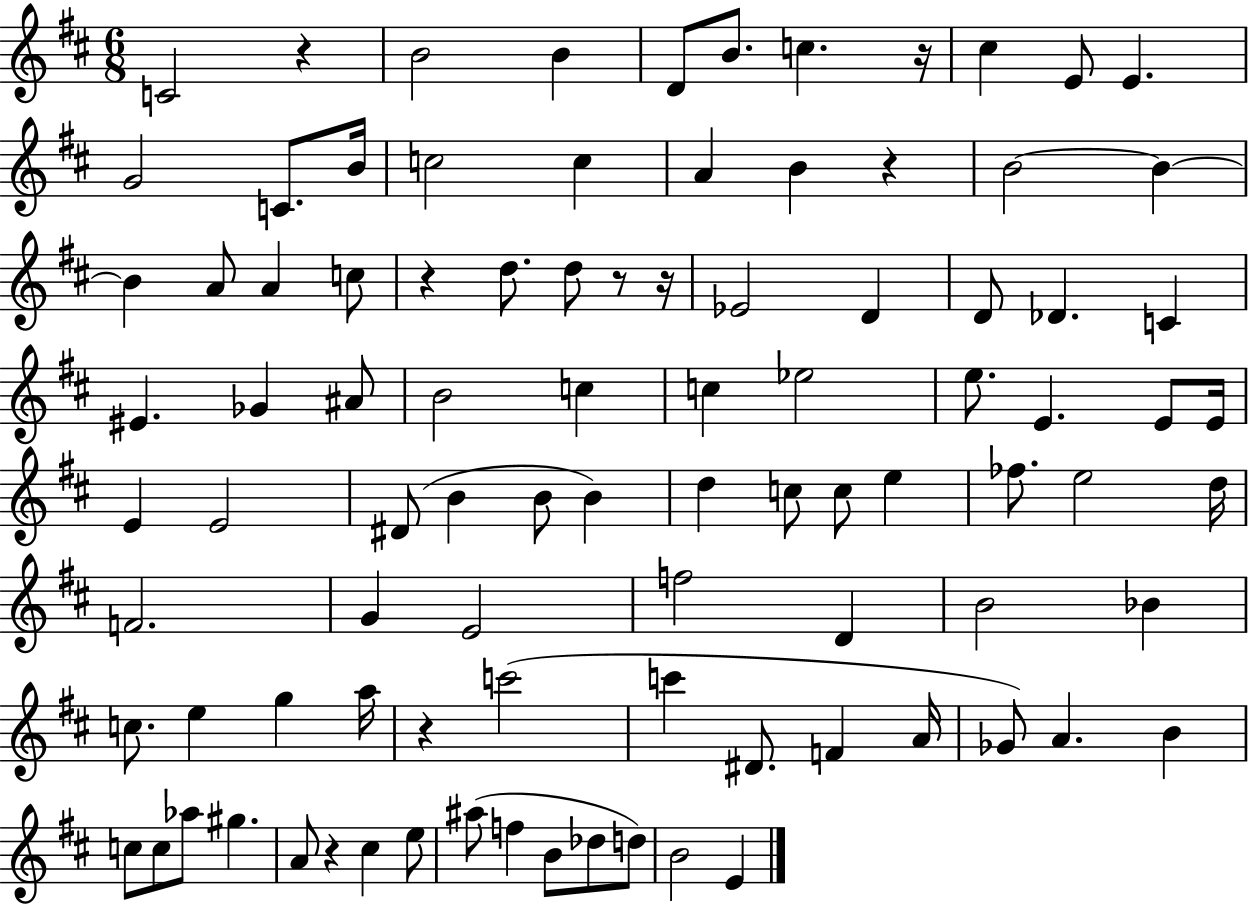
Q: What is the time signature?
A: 6/8